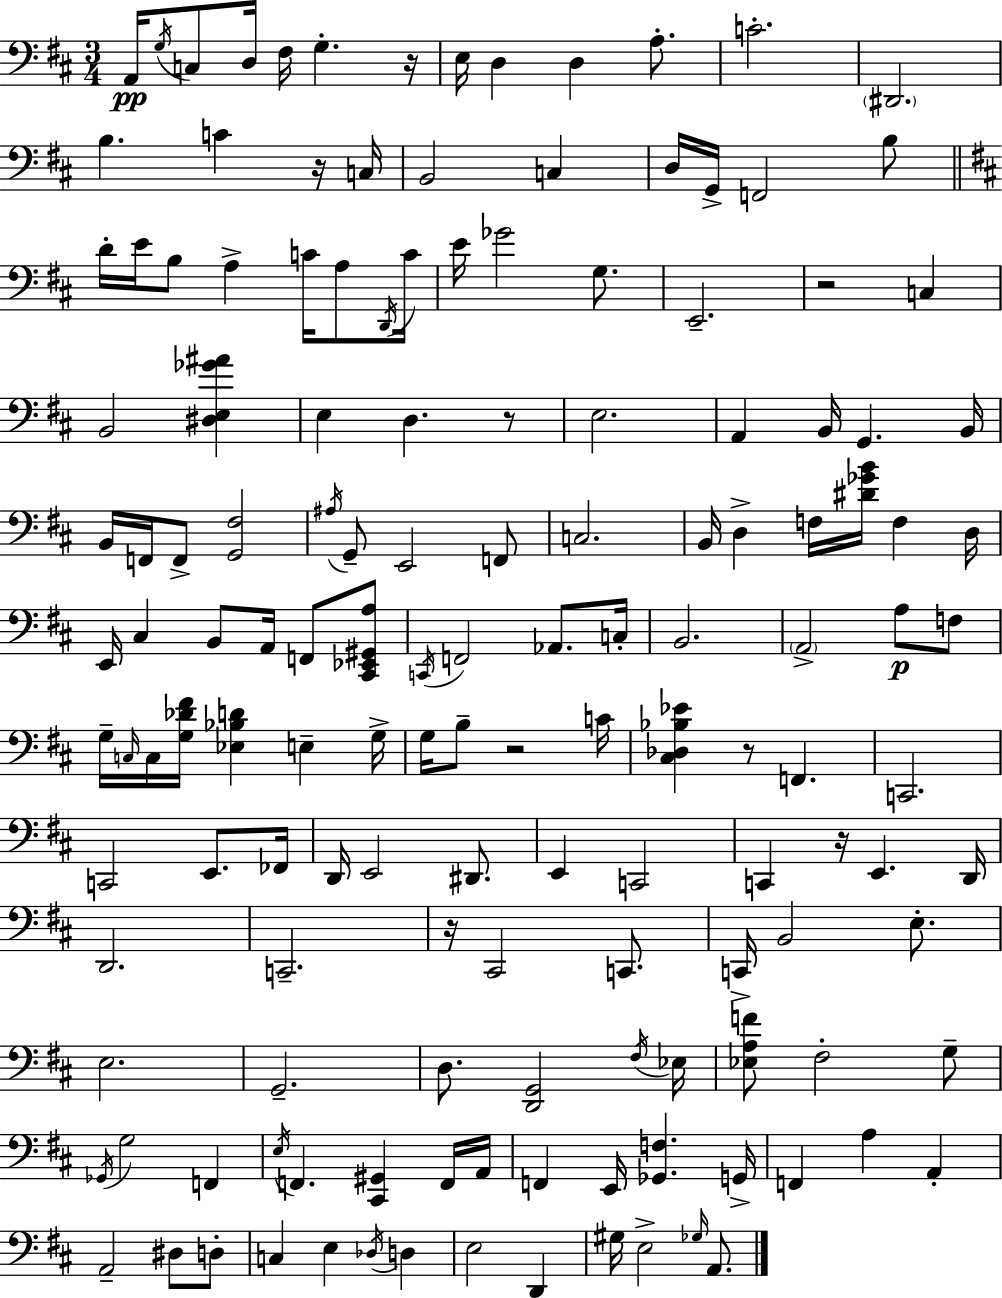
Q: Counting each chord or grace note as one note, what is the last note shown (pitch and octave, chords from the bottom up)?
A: A2